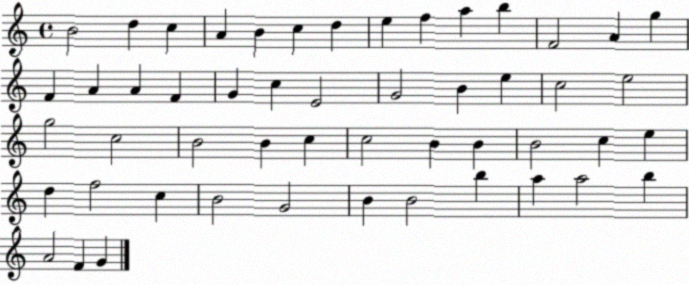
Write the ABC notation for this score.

X:1
T:
M:C
L:1/8
K:C
B4 d2 c2 | A2 B2 c2 d2 | e2 f2 a2 b2 | F4 A2 g2 |
F2 A2 A2 F2 | G2 c2 E4 | G4 B2 e2 | c4 e4 |
g4 c4 | B4 B2 c2 | c4 B2 B2 | B4 c2 e2 |
d2 f4 c2 | B4 G4 | B2 B4 b2 | a2 a4 b2 |
A4 F2 G2 |]